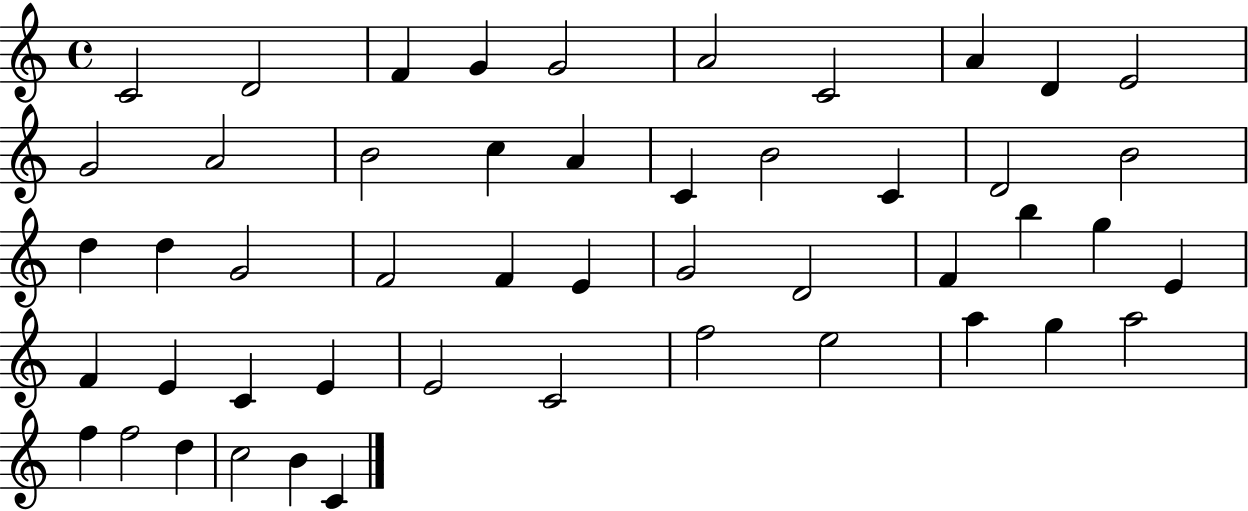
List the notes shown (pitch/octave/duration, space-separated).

C4/h D4/h F4/q G4/q G4/h A4/h C4/h A4/q D4/q E4/h G4/h A4/h B4/h C5/q A4/q C4/q B4/h C4/q D4/h B4/h D5/q D5/q G4/h F4/h F4/q E4/q G4/h D4/h F4/q B5/q G5/q E4/q F4/q E4/q C4/q E4/q E4/h C4/h F5/h E5/h A5/q G5/q A5/h F5/q F5/h D5/q C5/h B4/q C4/q